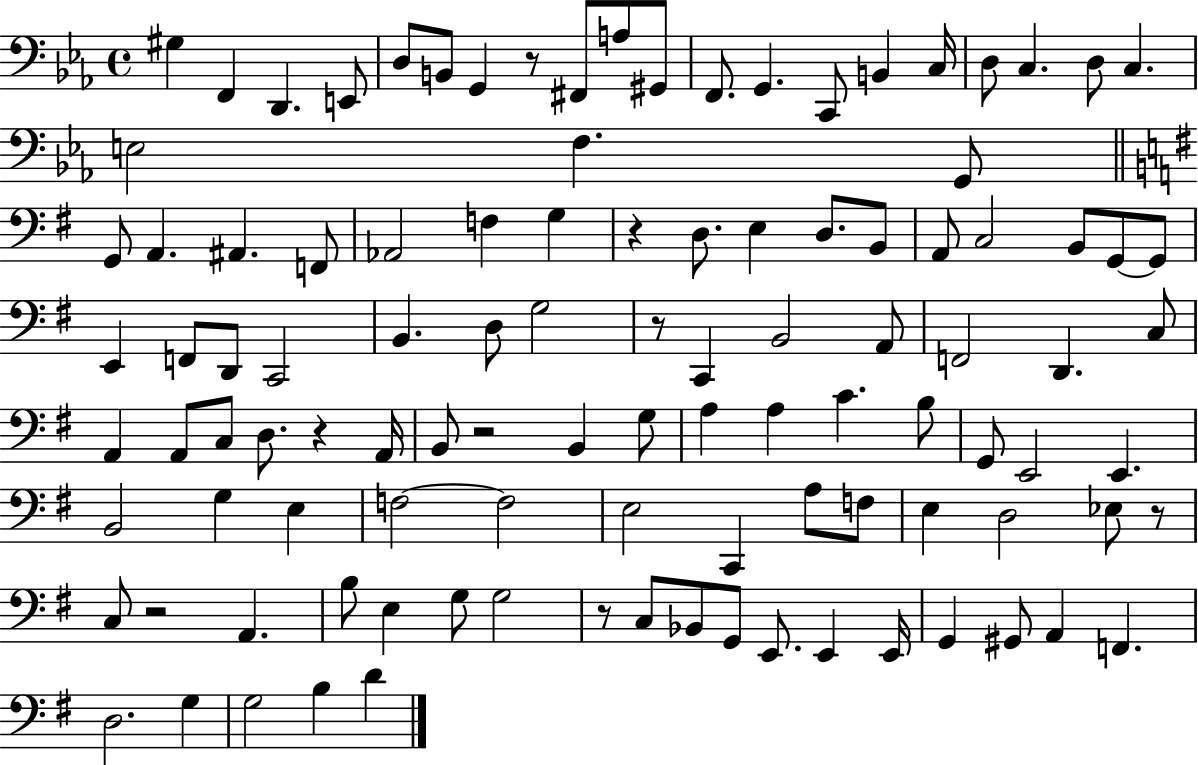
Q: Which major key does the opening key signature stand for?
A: Eb major